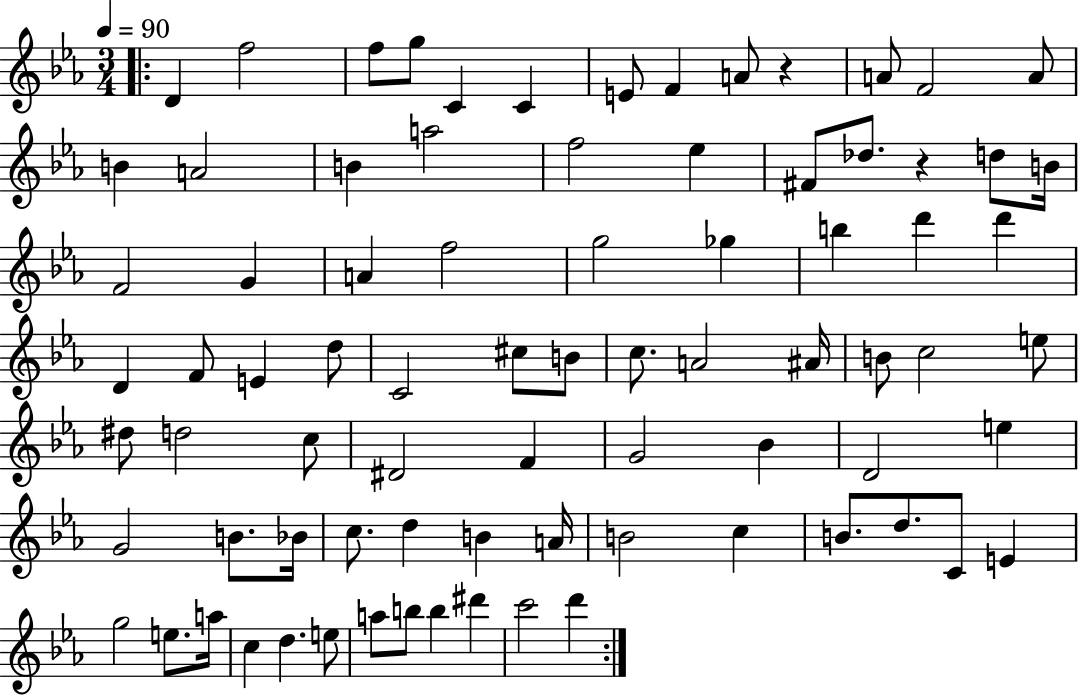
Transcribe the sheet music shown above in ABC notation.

X:1
T:
M:3/4
L:1/8
Q:1/4=90
K:Eb
|: D2 f4 | f g C2 C2 | =E F2 =A z2 | =A F4 =A |
=B2 =A4 | =B2 =a4 | f4 e2 | ^F _d3/2 z2 =d =B/2 |
F4 G2 | =A2 f4 | g4 _g2 | =b2 d'2 d'2 |
D2 F =E2 d | C4 ^c =B | c3/2 =A4 ^A/2 | =B c4 =e |
^d =d4 c | ^D4 F2 | G4 B2 | D4 =e2 |
G4 =B3/2 _B/2 | c3/2 d2 =B2 =A/2 | =B4 c2 | =B3/2 d3/2 C =E2 |
g4 =e3/2 =a/2 | c2 d3 =e | =a =b =b2 ^d'2 | c'4 d'2 :|